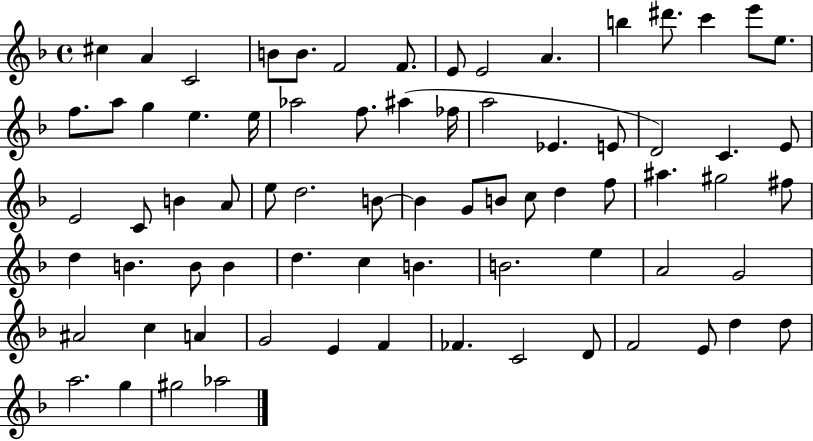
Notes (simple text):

C#5/q A4/q C4/h B4/e B4/e. F4/h F4/e. E4/e E4/h A4/q. B5/q D#6/e. C6/q E6/e E5/e. F5/e. A5/e G5/q E5/q. E5/s Ab5/h F5/e. A#5/q Fb5/s A5/h Eb4/q. E4/e D4/h C4/q. E4/e E4/h C4/e B4/q A4/e E5/e D5/h. B4/e B4/q G4/e B4/e C5/e D5/q F5/e A#5/q. G#5/h F#5/e D5/q B4/q. B4/e B4/q D5/q. C5/q B4/q. B4/h. E5/q A4/h G4/h A#4/h C5/q A4/q G4/h E4/q F4/q Fb4/q. C4/h D4/e F4/h E4/e D5/q D5/e A5/h. G5/q G#5/h Ab5/h